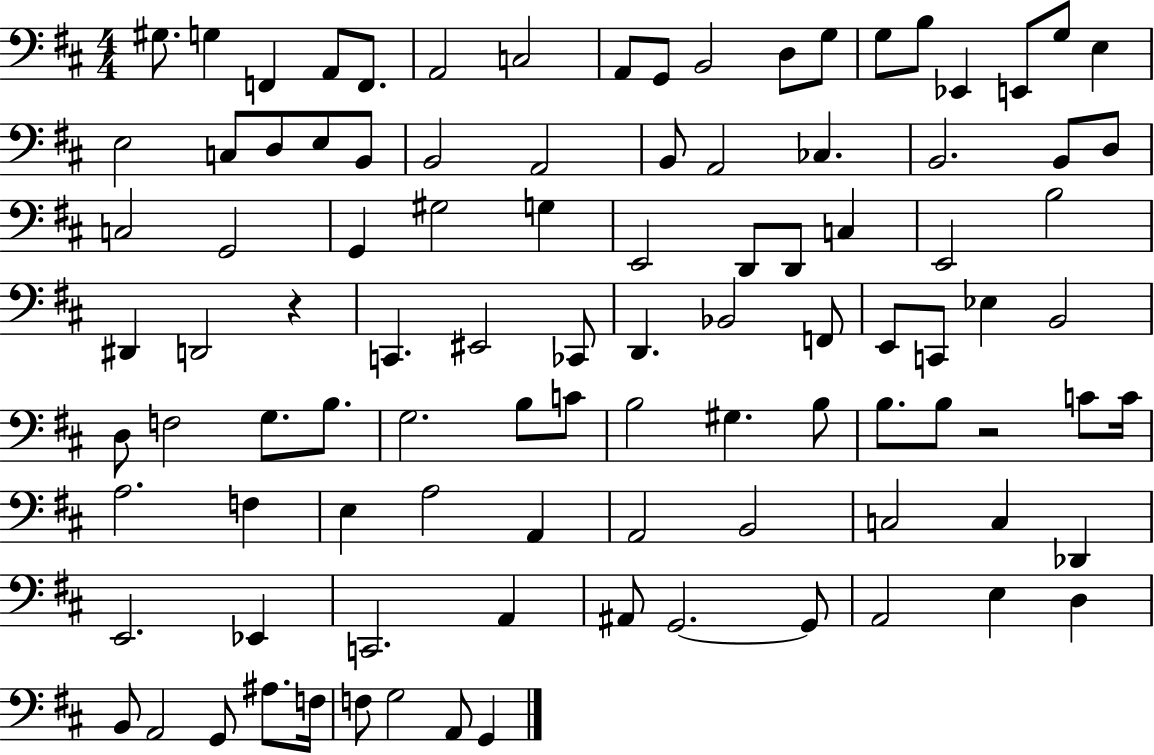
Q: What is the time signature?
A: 4/4